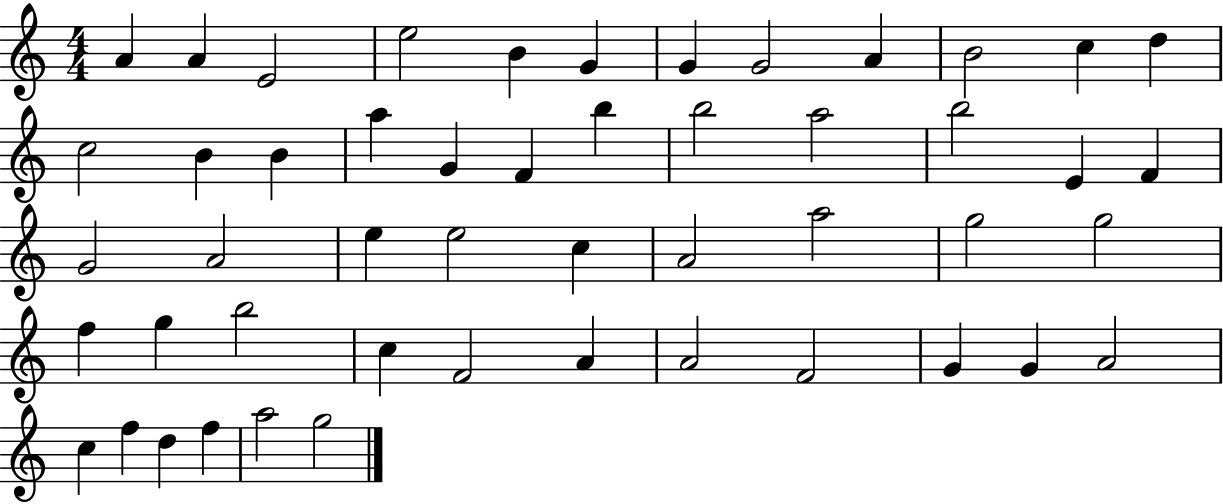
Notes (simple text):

A4/q A4/q E4/h E5/h B4/q G4/q G4/q G4/h A4/q B4/h C5/q D5/q C5/h B4/q B4/q A5/q G4/q F4/q B5/q B5/h A5/h B5/h E4/q F4/q G4/h A4/h E5/q E5/h C5/q A4/h A5/h G5/h G5/h F5/q G5/q B5/h C5/q F4/h A4/q A4/h F4/h G4/q G4/q A4/h C5/q F5/q D5/q F5/q A5/h G5/h